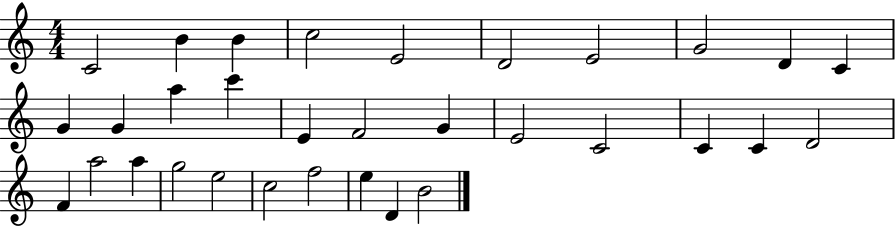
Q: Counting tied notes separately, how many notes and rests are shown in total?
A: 32